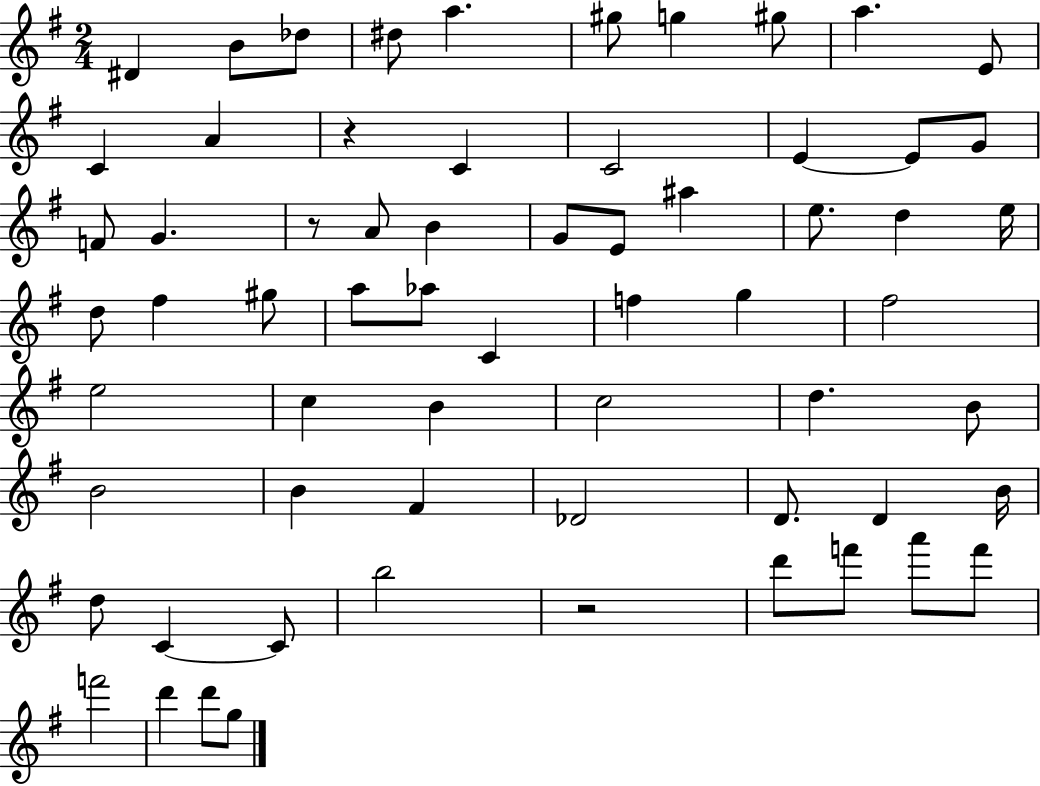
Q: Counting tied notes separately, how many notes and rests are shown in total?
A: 64